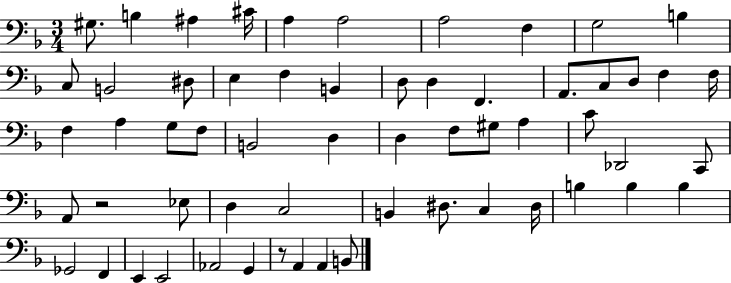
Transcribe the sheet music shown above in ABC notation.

X:1
T:
M:3/4
L:1/8
K:F clef=bass
^G,3/2 =B,2 ^A,2 ^C/2 | A,2 A,4 | A,4 F,2 | G,4 =B,2 |
C, =B,,4 ^D, | E,2 F,2 =B,,2 | D, D,2 F,,3 | A,,3/2 C, D, F,2 F,/2 |
F,2 A,2 G, F, | =B,,4 D,2 | D,2 F, ^G, A,2 | C _D,,4 C,, |
A,, z4 _E, | D,2 C,4 | =B,,2 ^D,3/2 C,2 ^D,/2 | =B,2 =B,2 =B,2 |
_G,,4 F,,2 | E,,2 E,,4 | _A,,4 G,,2 | z A,,2 A,,2 =B,, |]